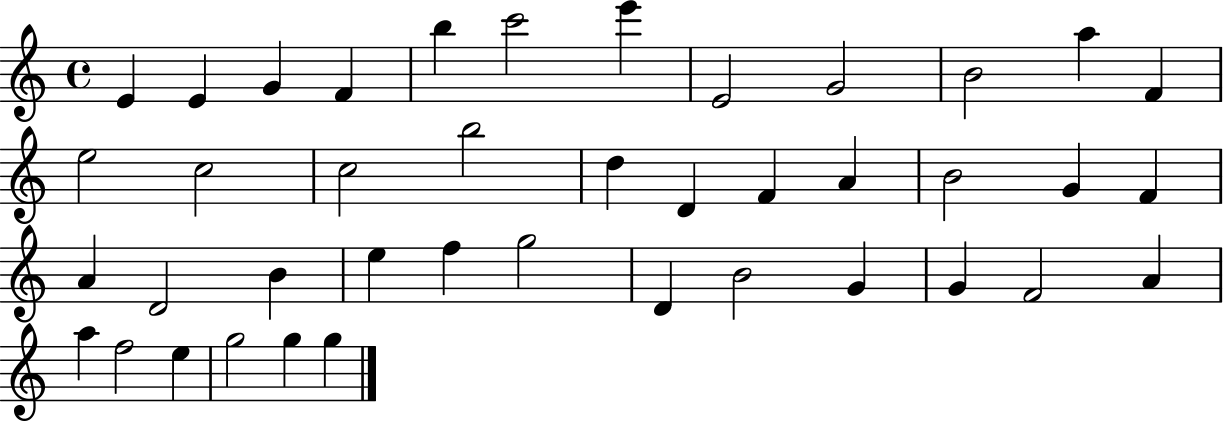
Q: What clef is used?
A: treble